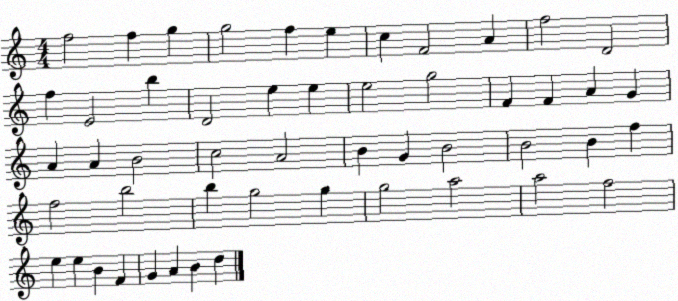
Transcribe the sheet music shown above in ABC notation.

X:1
T:
M:4/4
L:1/8
K:C
f4 f2 g2 | g4 f2 e2 | c2 F4 A2 | f4 D4 |
f2 E4 b2 | D4 e2 e2 | e4 g4 | F2 F2 A2 G2 |
A2 A2 B4 | c4 A4 | B2 G2 B4 | B4 B2 f2 |
f4 b4 | b2 g4 g2 | g4 a4 | a4 f4 |
e2 e2 B2 F2 | G2 A2 B2 d2 |]